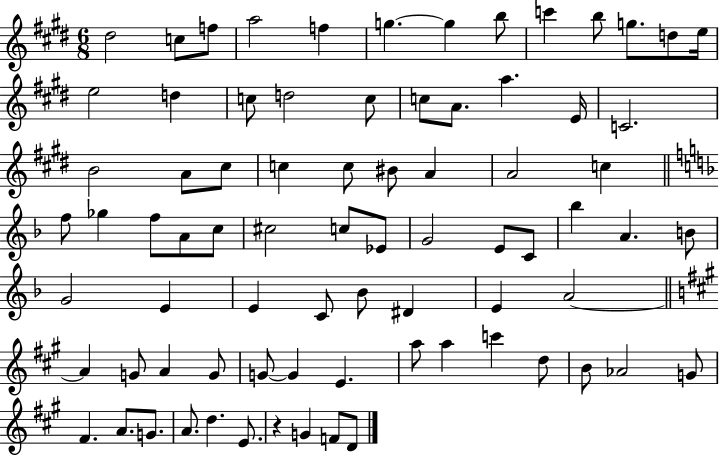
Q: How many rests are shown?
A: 1